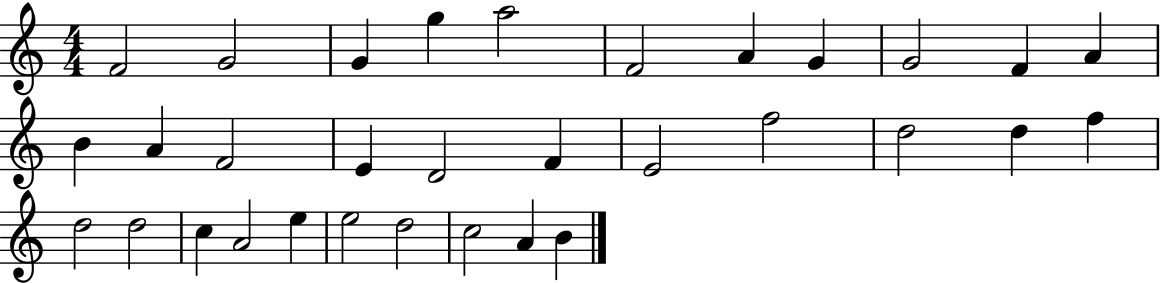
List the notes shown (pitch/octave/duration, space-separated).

F4/h G4/h G4/q G5/q A5/h F4/h A4/q G4/q G4/h F4/q A4/q B4/q A4/q F4/h E4/q D4/h F4/q E4/h F5/h D5/h D5/q F5/q D5/h D5/h C5/q A4/h E5/q E5/h D5/h C5/h A4/q B4/q